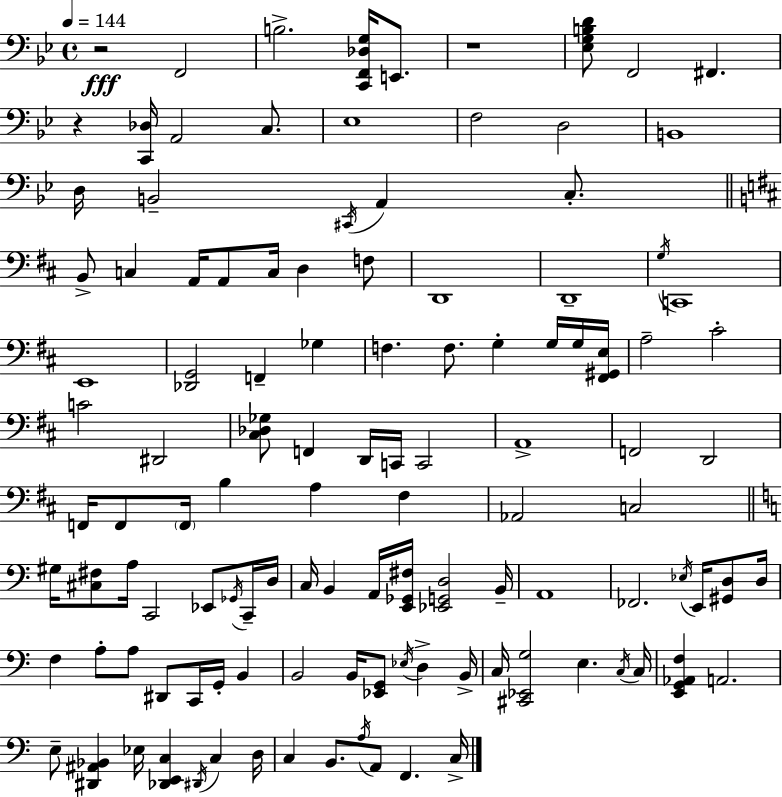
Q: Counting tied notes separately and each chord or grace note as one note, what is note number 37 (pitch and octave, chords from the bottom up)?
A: G3